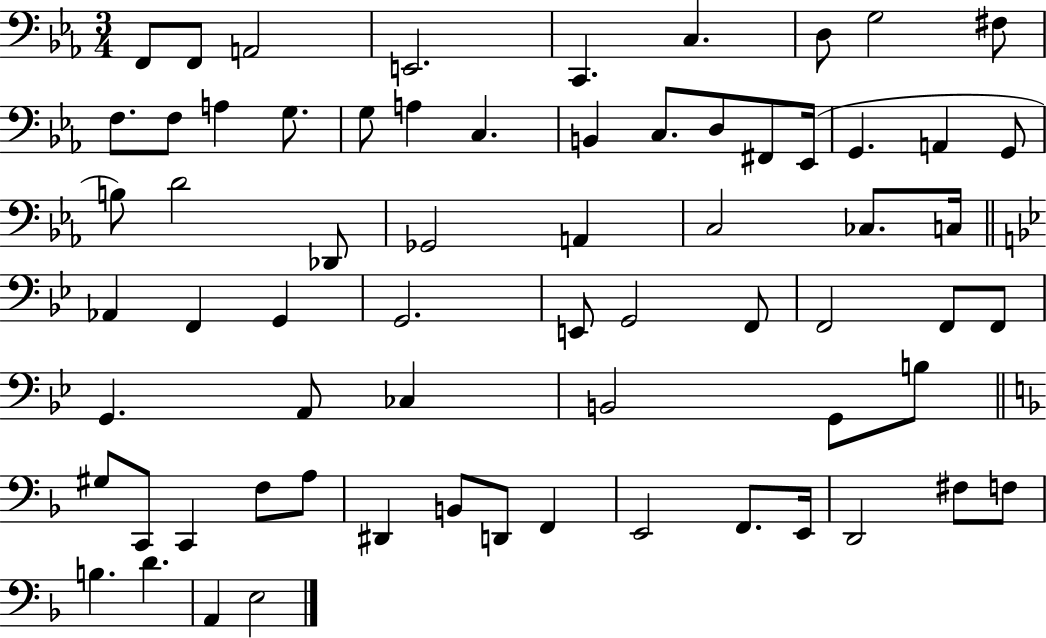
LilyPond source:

{
  \clef bass
  \numericTimeSignature
  \time 3/4
  \key ees \major
  f,8 f,8 a,2 | e,2. | c,4. c4. | d8 g2 fis8 | \break f8. f8 a4 g8. | g8 a4 c4. | b,4 c8. d8 fis,8 ees,16( | g,4. a,4 g,8 | \break b8) d'2 des,8 | ges,2 a,4 | c2 ces8. c16 | \bar "||" \break \key g \minor aes,4 f,4 g,4 | g,2. | e,8 g,2 f,8 | f,2 f,8 f,8 | \break g,4. a,8 ces4 | b,2 g,8 b8 | \bar "||" \break \key f \major gis8 c,8 c,4 f8 a8 | dis,4 b,8 d,8 f,4 | e,2 f,8. e,16 | d,2 fis8 f8 | \break b4. d'4. | a,4 e2 | \bar "|."
}